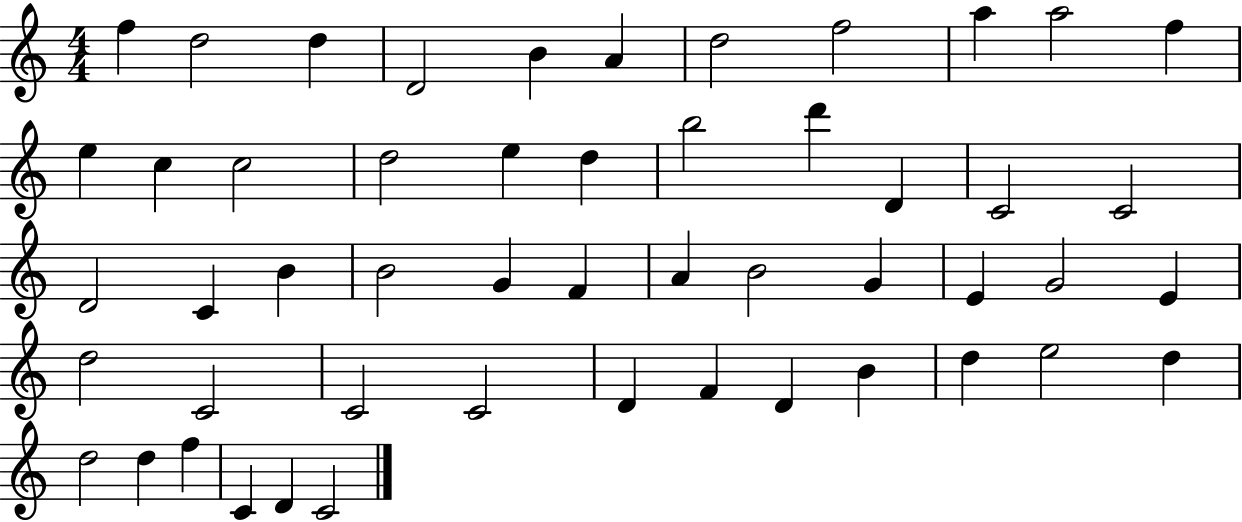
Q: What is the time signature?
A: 4/4